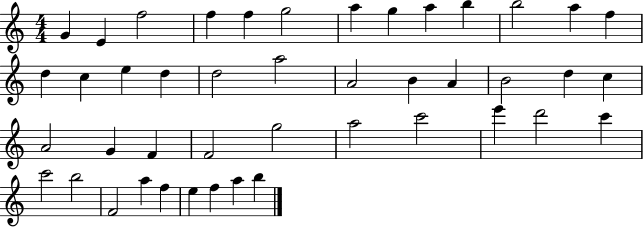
X:1
T:
M:4/4
L:1/8
K:C
G2 E2 f4 | f2 f2 g4 | a2 g2 a2 b2 | b4 a2 f2 |
d2 c2 e2 d2 | d4 a4 | A4 B2 A2 | B4 d2 c2 |
A4 G2 F2 | F4 g4 | a4 c'4 | e'2 d'4 c'2 |
c'4 b4 | F4 a2 f2 | e2 f2 a2 b2 |]